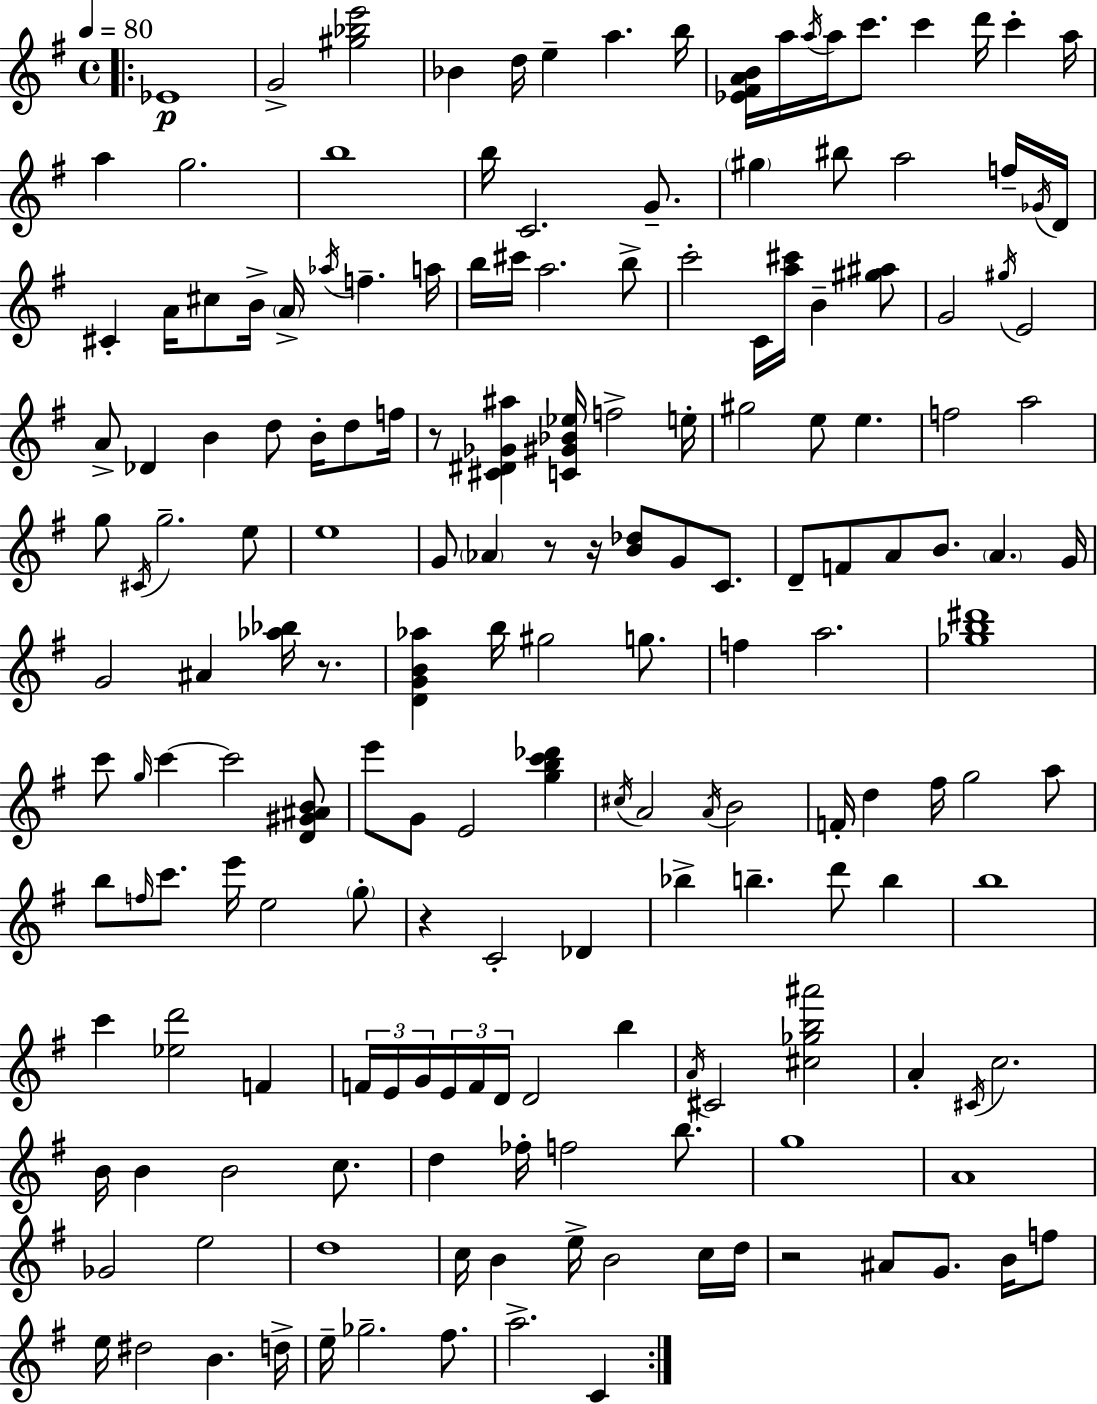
Eb4/w G4/h [G#5,Bb5,E6]/h Bb4/q D5/s E5/q A5/q. B5/s [Eb4,F#4,A4,B4]/s A5/s {A5/s} A5/s C6/e. C6/q D6/s C6/q A5/s A5/q G5/h. B5/w B5/s C4/h. G4/e. G#5/q B#5/e A5/h F5/s {Gb4/s} D4/s C#4/q A4/s C#5/e B4/s A4/s {Ab5/s} F5/q. A5/s B5/s C#6/s A5/h. B5/e C6/h C4/s [A5,C#6]/s B4/q [G#5,A#5]/e G4/h {G#5/s} E4/h A4/e Db4/q B4/q D5/e B4/s D5/e F5/s R/e [C#4,D#4,Gb4,A#5]/q [C4,G#4,Bb4,Eb5]/s F5/h E5/s G#5/h E5/e E5/q. F5/h A5/h G5/e {C#4/s} G5/h. E5/e E5/w G4/e Ab4/q R/e R/s [B4,Db5]/e G4/e C4/e. D4/e F4/e A4/e B4/e. A4/q. G4/s G4/h A#4/q [Ab5,Bb5]/s R/e. [D4,G4,B4,Ab5]/q B5/s G#5/h G5/e. F5/q A5/h. [Gb5,B5,D#6]/w C6/e {G5/s} C6/q C6/h [D4,G#4,A#4,B4]/e E6/e G4/e E4/h [G5,B5,C6,Db6]/q {C#5/s} A4/h {A4/s} B4/h F4/s D5/q F#5/s G5/h A5/e B5/e {F5/s} C6/e. E6/s E5/h G5/e R/q C4/h Db4/q Bb5/q B5/q. D6/e B5/q B5/w C6/q [Eb5,D6]/h F4/q 3(F4/s E4/s G4/s) 3(E4/s F4/s D4/s) D4/h B5/q {A4/s} C#4/h [C#5,Gb5,B5,A#6]/h A4/q {C#4/s} C5/h. B4/s B4/q B4/h C5/e. D5/q Fb5/s F5/h B5/e. G5/w A4/w Gb4/h E5/h D5/w C5/s B4/q E5/s B4/h C5/s D5/s R/h A#4/e G4/e. B4/s F5/e E5/s D#5/h B4/q. D5/s E5/s Gb5/h. F#5/e. A5/h. C4/q